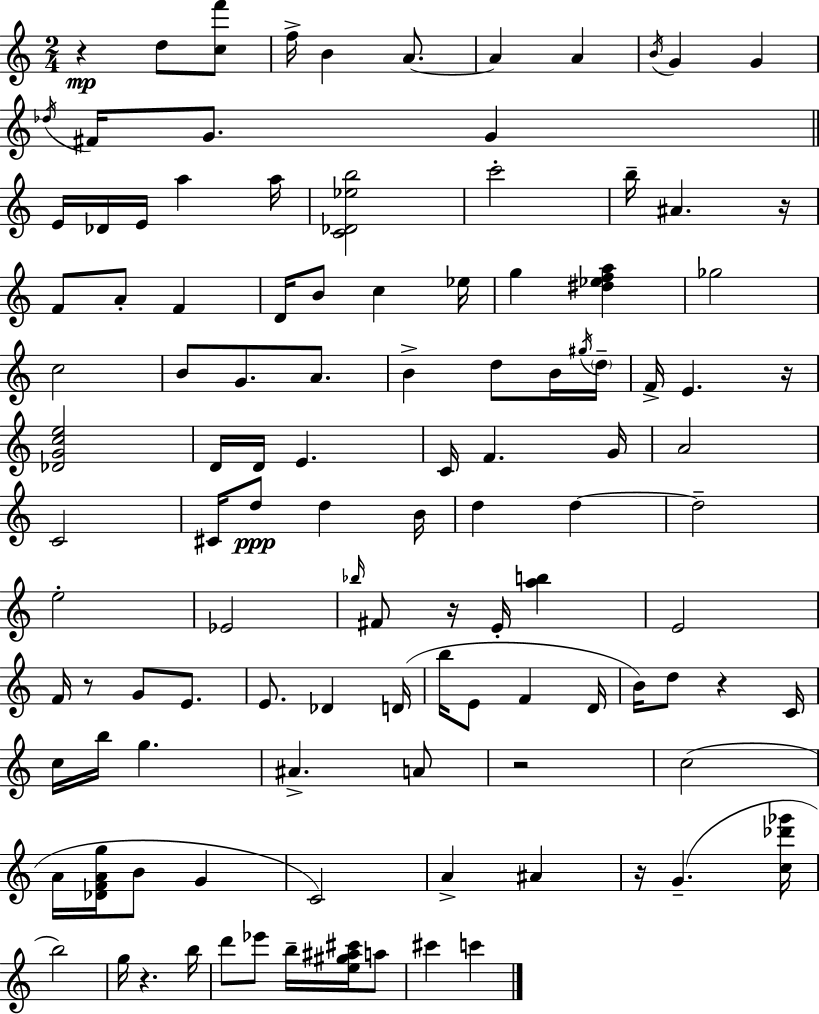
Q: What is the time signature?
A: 2/4